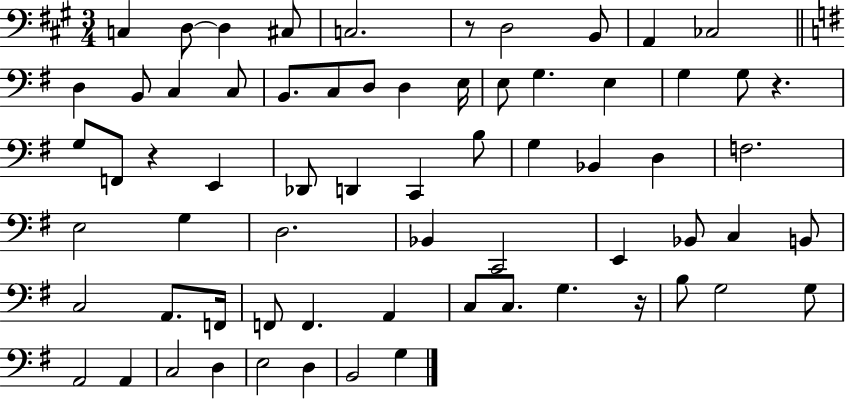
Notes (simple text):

C3/q D3/e D3/q C#3/e C3/h. R/e D3/h B2/e A2/q Cb3/h D3/q B2/e C3/q C3/e B2/e. C3/e D3/e D3/q E3/s E3/e G3/q. E3/q G3/q G3/e R/q. G3/e F2/e R/q E2/q Db2/e D2/q C2/q B3/e G3/q Bb2/q D3/q F3/h. E3/h G3/q D3/h. Bb2/q C2/h E2/q Bb2/e C3/q B2/e C3/h A2/e. F2/s F2/e F2/q. A2/q C3/e C3/e. G3/q. R/s B3/e G3/h G3/e A2/h A2/q C3/h D3/q E3/h D3/q B2/h G3/q